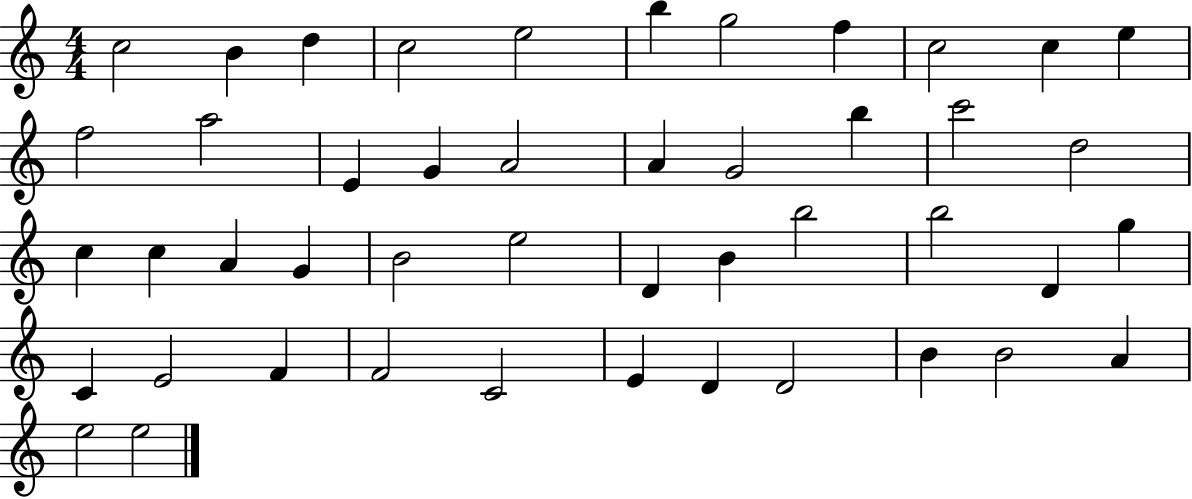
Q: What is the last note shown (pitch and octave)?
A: E5